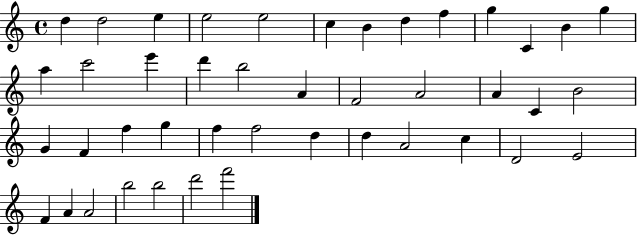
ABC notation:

X:1
T:
M:C
L:1/8
K:C
d2 d4 e2 | e4 e4 | c2 B2 d2 f2 | g2 C2 B2 g2 |
a2 c'4 e'2 | d'2 b4 A2 | F4 A4 | A2 C2 B4 |
G2 F2 f2 g2 | f2 f4 d2 | d2 A4 c2 | D4 E4 |
F2 A2 A4 | b4 b4 | d'4 f'4 |]